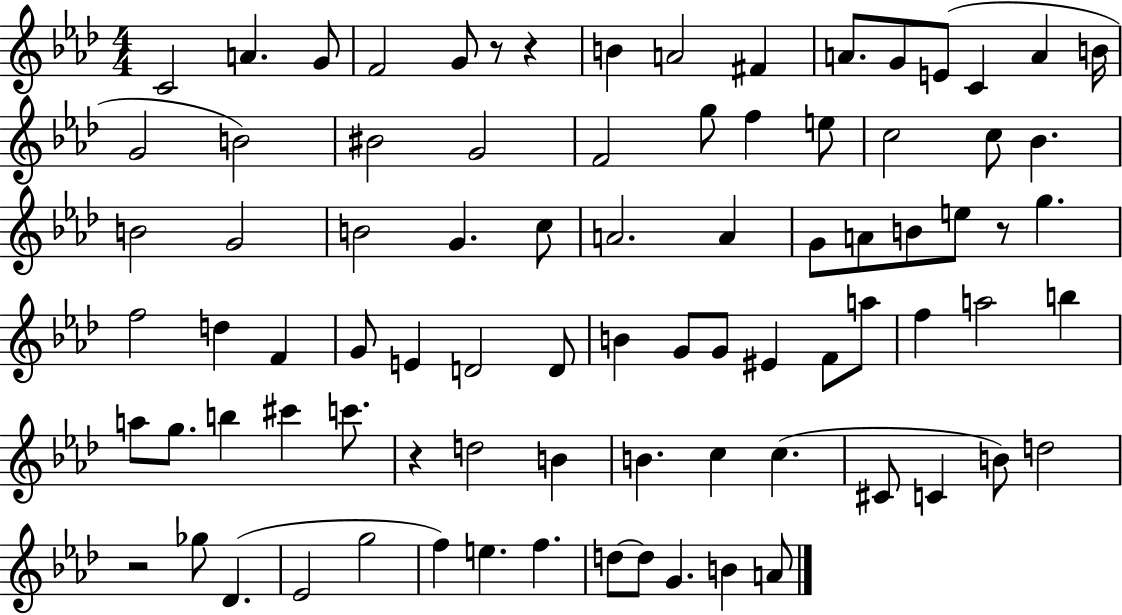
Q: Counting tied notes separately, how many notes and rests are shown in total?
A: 84